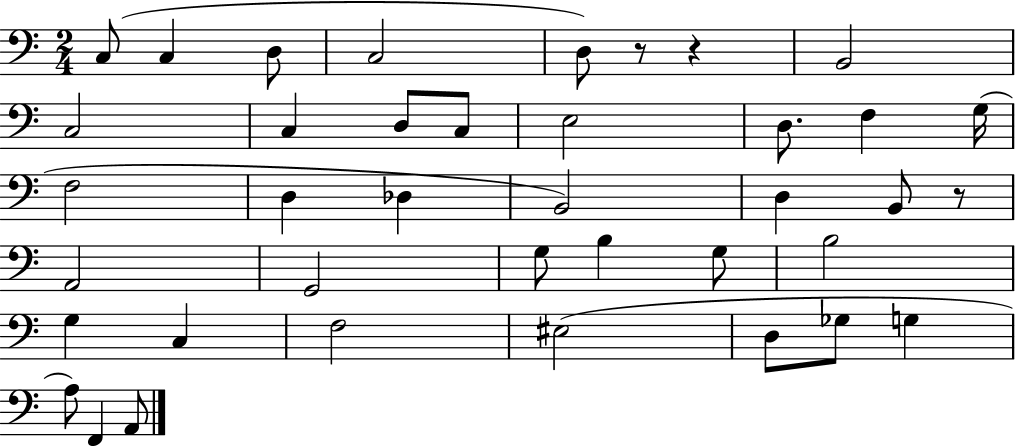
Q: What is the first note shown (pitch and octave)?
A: C3